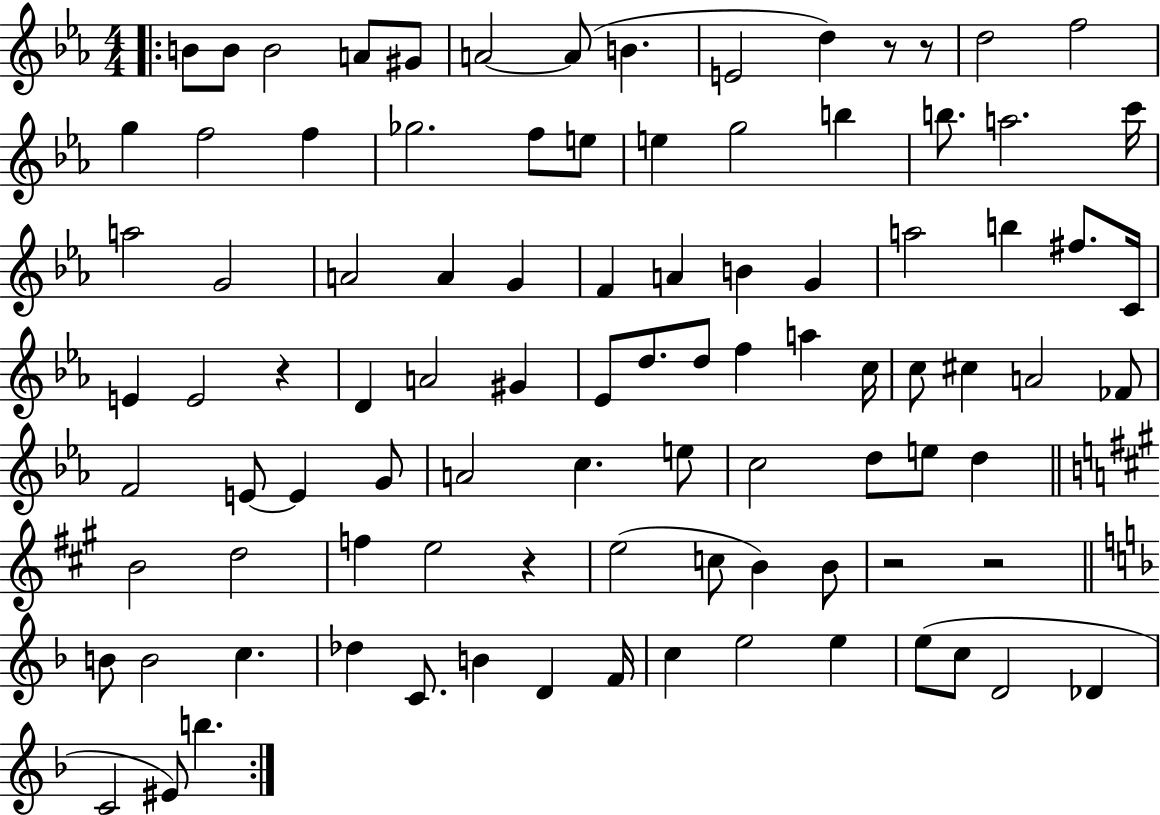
X:1
T:
M:4/4
L:1/8
K:Eb
|: =B =B =B4 =A ^G | =A4- (=A =B3 | =E4 d2) z z | d4 f4 |
g2 f4 f2 | _g6 f =e | =e2 g4 =b2 | =b3/2 =a6 c'/2 |
=a4 G4 | =A4 =A2 G2 | F2 =A2 =B2 G2 | =a4 =b2 ^f3/2 C/2 |
=E2 =E4 z2 | D2 =A4 ^G2 | E d3/2 d f2 =a2 c/2 | c ^c2 =A4 _F |
F4 =E- =E2 G | =A4 c3 =e | c4 d =e d2 ||
K:A
B4 d4 | =f2 e4 z2 | (e4 =c B2) B | z4 z4 ||
K:F
=B =B4 c3 | _d2 C3/2 =B2 =D2 F/2 | c2 e4 e2 | (e c D4 _D2 |
C4 ^E) =b3 :|